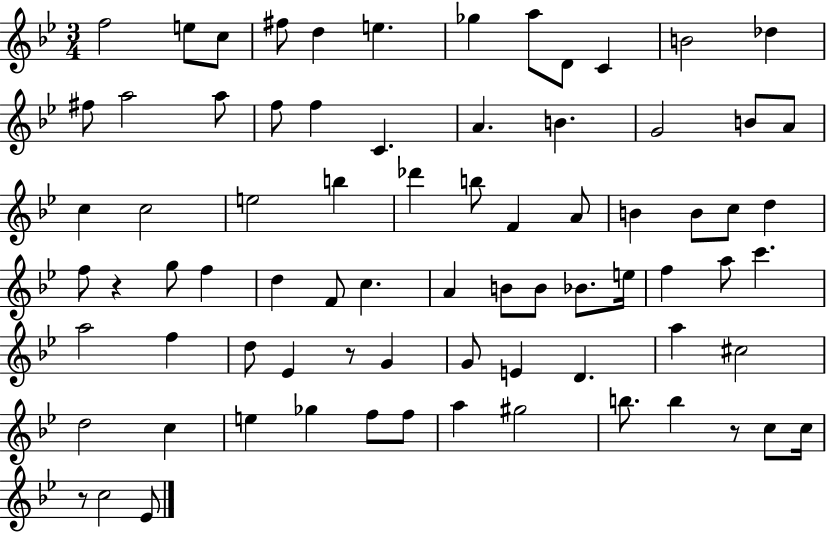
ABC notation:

X:1
T:
M:3/4
L:1/8
K:Bb
f4 =e c | ^f d2 =e3 | _g2 a D C2 | =B4 _d2 |
^f a4 a | f f2 C3 | A3 =B3 | G4 =B A |
c2 c4 | =e4 =b2 | _d'2 =b F2 A | =B2 =B c d2 |
f z2 g f2 | d2 F c3 | A2 =B =B _B3/2 =e/2 | f2 a c'3 |
a4 f2 | d E2 z G2 | G =E2 D3 | a2 ^c4 |
d4 c2 | =e2 _g2 f f | a2 ^g4 | =b3/2 =b2 z c c/2 |
z c4 E |]